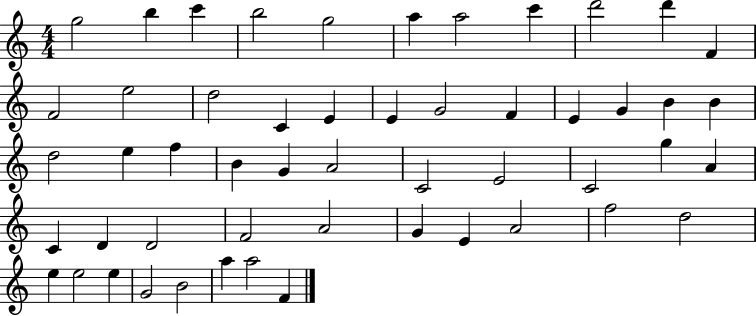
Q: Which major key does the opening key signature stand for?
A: C major